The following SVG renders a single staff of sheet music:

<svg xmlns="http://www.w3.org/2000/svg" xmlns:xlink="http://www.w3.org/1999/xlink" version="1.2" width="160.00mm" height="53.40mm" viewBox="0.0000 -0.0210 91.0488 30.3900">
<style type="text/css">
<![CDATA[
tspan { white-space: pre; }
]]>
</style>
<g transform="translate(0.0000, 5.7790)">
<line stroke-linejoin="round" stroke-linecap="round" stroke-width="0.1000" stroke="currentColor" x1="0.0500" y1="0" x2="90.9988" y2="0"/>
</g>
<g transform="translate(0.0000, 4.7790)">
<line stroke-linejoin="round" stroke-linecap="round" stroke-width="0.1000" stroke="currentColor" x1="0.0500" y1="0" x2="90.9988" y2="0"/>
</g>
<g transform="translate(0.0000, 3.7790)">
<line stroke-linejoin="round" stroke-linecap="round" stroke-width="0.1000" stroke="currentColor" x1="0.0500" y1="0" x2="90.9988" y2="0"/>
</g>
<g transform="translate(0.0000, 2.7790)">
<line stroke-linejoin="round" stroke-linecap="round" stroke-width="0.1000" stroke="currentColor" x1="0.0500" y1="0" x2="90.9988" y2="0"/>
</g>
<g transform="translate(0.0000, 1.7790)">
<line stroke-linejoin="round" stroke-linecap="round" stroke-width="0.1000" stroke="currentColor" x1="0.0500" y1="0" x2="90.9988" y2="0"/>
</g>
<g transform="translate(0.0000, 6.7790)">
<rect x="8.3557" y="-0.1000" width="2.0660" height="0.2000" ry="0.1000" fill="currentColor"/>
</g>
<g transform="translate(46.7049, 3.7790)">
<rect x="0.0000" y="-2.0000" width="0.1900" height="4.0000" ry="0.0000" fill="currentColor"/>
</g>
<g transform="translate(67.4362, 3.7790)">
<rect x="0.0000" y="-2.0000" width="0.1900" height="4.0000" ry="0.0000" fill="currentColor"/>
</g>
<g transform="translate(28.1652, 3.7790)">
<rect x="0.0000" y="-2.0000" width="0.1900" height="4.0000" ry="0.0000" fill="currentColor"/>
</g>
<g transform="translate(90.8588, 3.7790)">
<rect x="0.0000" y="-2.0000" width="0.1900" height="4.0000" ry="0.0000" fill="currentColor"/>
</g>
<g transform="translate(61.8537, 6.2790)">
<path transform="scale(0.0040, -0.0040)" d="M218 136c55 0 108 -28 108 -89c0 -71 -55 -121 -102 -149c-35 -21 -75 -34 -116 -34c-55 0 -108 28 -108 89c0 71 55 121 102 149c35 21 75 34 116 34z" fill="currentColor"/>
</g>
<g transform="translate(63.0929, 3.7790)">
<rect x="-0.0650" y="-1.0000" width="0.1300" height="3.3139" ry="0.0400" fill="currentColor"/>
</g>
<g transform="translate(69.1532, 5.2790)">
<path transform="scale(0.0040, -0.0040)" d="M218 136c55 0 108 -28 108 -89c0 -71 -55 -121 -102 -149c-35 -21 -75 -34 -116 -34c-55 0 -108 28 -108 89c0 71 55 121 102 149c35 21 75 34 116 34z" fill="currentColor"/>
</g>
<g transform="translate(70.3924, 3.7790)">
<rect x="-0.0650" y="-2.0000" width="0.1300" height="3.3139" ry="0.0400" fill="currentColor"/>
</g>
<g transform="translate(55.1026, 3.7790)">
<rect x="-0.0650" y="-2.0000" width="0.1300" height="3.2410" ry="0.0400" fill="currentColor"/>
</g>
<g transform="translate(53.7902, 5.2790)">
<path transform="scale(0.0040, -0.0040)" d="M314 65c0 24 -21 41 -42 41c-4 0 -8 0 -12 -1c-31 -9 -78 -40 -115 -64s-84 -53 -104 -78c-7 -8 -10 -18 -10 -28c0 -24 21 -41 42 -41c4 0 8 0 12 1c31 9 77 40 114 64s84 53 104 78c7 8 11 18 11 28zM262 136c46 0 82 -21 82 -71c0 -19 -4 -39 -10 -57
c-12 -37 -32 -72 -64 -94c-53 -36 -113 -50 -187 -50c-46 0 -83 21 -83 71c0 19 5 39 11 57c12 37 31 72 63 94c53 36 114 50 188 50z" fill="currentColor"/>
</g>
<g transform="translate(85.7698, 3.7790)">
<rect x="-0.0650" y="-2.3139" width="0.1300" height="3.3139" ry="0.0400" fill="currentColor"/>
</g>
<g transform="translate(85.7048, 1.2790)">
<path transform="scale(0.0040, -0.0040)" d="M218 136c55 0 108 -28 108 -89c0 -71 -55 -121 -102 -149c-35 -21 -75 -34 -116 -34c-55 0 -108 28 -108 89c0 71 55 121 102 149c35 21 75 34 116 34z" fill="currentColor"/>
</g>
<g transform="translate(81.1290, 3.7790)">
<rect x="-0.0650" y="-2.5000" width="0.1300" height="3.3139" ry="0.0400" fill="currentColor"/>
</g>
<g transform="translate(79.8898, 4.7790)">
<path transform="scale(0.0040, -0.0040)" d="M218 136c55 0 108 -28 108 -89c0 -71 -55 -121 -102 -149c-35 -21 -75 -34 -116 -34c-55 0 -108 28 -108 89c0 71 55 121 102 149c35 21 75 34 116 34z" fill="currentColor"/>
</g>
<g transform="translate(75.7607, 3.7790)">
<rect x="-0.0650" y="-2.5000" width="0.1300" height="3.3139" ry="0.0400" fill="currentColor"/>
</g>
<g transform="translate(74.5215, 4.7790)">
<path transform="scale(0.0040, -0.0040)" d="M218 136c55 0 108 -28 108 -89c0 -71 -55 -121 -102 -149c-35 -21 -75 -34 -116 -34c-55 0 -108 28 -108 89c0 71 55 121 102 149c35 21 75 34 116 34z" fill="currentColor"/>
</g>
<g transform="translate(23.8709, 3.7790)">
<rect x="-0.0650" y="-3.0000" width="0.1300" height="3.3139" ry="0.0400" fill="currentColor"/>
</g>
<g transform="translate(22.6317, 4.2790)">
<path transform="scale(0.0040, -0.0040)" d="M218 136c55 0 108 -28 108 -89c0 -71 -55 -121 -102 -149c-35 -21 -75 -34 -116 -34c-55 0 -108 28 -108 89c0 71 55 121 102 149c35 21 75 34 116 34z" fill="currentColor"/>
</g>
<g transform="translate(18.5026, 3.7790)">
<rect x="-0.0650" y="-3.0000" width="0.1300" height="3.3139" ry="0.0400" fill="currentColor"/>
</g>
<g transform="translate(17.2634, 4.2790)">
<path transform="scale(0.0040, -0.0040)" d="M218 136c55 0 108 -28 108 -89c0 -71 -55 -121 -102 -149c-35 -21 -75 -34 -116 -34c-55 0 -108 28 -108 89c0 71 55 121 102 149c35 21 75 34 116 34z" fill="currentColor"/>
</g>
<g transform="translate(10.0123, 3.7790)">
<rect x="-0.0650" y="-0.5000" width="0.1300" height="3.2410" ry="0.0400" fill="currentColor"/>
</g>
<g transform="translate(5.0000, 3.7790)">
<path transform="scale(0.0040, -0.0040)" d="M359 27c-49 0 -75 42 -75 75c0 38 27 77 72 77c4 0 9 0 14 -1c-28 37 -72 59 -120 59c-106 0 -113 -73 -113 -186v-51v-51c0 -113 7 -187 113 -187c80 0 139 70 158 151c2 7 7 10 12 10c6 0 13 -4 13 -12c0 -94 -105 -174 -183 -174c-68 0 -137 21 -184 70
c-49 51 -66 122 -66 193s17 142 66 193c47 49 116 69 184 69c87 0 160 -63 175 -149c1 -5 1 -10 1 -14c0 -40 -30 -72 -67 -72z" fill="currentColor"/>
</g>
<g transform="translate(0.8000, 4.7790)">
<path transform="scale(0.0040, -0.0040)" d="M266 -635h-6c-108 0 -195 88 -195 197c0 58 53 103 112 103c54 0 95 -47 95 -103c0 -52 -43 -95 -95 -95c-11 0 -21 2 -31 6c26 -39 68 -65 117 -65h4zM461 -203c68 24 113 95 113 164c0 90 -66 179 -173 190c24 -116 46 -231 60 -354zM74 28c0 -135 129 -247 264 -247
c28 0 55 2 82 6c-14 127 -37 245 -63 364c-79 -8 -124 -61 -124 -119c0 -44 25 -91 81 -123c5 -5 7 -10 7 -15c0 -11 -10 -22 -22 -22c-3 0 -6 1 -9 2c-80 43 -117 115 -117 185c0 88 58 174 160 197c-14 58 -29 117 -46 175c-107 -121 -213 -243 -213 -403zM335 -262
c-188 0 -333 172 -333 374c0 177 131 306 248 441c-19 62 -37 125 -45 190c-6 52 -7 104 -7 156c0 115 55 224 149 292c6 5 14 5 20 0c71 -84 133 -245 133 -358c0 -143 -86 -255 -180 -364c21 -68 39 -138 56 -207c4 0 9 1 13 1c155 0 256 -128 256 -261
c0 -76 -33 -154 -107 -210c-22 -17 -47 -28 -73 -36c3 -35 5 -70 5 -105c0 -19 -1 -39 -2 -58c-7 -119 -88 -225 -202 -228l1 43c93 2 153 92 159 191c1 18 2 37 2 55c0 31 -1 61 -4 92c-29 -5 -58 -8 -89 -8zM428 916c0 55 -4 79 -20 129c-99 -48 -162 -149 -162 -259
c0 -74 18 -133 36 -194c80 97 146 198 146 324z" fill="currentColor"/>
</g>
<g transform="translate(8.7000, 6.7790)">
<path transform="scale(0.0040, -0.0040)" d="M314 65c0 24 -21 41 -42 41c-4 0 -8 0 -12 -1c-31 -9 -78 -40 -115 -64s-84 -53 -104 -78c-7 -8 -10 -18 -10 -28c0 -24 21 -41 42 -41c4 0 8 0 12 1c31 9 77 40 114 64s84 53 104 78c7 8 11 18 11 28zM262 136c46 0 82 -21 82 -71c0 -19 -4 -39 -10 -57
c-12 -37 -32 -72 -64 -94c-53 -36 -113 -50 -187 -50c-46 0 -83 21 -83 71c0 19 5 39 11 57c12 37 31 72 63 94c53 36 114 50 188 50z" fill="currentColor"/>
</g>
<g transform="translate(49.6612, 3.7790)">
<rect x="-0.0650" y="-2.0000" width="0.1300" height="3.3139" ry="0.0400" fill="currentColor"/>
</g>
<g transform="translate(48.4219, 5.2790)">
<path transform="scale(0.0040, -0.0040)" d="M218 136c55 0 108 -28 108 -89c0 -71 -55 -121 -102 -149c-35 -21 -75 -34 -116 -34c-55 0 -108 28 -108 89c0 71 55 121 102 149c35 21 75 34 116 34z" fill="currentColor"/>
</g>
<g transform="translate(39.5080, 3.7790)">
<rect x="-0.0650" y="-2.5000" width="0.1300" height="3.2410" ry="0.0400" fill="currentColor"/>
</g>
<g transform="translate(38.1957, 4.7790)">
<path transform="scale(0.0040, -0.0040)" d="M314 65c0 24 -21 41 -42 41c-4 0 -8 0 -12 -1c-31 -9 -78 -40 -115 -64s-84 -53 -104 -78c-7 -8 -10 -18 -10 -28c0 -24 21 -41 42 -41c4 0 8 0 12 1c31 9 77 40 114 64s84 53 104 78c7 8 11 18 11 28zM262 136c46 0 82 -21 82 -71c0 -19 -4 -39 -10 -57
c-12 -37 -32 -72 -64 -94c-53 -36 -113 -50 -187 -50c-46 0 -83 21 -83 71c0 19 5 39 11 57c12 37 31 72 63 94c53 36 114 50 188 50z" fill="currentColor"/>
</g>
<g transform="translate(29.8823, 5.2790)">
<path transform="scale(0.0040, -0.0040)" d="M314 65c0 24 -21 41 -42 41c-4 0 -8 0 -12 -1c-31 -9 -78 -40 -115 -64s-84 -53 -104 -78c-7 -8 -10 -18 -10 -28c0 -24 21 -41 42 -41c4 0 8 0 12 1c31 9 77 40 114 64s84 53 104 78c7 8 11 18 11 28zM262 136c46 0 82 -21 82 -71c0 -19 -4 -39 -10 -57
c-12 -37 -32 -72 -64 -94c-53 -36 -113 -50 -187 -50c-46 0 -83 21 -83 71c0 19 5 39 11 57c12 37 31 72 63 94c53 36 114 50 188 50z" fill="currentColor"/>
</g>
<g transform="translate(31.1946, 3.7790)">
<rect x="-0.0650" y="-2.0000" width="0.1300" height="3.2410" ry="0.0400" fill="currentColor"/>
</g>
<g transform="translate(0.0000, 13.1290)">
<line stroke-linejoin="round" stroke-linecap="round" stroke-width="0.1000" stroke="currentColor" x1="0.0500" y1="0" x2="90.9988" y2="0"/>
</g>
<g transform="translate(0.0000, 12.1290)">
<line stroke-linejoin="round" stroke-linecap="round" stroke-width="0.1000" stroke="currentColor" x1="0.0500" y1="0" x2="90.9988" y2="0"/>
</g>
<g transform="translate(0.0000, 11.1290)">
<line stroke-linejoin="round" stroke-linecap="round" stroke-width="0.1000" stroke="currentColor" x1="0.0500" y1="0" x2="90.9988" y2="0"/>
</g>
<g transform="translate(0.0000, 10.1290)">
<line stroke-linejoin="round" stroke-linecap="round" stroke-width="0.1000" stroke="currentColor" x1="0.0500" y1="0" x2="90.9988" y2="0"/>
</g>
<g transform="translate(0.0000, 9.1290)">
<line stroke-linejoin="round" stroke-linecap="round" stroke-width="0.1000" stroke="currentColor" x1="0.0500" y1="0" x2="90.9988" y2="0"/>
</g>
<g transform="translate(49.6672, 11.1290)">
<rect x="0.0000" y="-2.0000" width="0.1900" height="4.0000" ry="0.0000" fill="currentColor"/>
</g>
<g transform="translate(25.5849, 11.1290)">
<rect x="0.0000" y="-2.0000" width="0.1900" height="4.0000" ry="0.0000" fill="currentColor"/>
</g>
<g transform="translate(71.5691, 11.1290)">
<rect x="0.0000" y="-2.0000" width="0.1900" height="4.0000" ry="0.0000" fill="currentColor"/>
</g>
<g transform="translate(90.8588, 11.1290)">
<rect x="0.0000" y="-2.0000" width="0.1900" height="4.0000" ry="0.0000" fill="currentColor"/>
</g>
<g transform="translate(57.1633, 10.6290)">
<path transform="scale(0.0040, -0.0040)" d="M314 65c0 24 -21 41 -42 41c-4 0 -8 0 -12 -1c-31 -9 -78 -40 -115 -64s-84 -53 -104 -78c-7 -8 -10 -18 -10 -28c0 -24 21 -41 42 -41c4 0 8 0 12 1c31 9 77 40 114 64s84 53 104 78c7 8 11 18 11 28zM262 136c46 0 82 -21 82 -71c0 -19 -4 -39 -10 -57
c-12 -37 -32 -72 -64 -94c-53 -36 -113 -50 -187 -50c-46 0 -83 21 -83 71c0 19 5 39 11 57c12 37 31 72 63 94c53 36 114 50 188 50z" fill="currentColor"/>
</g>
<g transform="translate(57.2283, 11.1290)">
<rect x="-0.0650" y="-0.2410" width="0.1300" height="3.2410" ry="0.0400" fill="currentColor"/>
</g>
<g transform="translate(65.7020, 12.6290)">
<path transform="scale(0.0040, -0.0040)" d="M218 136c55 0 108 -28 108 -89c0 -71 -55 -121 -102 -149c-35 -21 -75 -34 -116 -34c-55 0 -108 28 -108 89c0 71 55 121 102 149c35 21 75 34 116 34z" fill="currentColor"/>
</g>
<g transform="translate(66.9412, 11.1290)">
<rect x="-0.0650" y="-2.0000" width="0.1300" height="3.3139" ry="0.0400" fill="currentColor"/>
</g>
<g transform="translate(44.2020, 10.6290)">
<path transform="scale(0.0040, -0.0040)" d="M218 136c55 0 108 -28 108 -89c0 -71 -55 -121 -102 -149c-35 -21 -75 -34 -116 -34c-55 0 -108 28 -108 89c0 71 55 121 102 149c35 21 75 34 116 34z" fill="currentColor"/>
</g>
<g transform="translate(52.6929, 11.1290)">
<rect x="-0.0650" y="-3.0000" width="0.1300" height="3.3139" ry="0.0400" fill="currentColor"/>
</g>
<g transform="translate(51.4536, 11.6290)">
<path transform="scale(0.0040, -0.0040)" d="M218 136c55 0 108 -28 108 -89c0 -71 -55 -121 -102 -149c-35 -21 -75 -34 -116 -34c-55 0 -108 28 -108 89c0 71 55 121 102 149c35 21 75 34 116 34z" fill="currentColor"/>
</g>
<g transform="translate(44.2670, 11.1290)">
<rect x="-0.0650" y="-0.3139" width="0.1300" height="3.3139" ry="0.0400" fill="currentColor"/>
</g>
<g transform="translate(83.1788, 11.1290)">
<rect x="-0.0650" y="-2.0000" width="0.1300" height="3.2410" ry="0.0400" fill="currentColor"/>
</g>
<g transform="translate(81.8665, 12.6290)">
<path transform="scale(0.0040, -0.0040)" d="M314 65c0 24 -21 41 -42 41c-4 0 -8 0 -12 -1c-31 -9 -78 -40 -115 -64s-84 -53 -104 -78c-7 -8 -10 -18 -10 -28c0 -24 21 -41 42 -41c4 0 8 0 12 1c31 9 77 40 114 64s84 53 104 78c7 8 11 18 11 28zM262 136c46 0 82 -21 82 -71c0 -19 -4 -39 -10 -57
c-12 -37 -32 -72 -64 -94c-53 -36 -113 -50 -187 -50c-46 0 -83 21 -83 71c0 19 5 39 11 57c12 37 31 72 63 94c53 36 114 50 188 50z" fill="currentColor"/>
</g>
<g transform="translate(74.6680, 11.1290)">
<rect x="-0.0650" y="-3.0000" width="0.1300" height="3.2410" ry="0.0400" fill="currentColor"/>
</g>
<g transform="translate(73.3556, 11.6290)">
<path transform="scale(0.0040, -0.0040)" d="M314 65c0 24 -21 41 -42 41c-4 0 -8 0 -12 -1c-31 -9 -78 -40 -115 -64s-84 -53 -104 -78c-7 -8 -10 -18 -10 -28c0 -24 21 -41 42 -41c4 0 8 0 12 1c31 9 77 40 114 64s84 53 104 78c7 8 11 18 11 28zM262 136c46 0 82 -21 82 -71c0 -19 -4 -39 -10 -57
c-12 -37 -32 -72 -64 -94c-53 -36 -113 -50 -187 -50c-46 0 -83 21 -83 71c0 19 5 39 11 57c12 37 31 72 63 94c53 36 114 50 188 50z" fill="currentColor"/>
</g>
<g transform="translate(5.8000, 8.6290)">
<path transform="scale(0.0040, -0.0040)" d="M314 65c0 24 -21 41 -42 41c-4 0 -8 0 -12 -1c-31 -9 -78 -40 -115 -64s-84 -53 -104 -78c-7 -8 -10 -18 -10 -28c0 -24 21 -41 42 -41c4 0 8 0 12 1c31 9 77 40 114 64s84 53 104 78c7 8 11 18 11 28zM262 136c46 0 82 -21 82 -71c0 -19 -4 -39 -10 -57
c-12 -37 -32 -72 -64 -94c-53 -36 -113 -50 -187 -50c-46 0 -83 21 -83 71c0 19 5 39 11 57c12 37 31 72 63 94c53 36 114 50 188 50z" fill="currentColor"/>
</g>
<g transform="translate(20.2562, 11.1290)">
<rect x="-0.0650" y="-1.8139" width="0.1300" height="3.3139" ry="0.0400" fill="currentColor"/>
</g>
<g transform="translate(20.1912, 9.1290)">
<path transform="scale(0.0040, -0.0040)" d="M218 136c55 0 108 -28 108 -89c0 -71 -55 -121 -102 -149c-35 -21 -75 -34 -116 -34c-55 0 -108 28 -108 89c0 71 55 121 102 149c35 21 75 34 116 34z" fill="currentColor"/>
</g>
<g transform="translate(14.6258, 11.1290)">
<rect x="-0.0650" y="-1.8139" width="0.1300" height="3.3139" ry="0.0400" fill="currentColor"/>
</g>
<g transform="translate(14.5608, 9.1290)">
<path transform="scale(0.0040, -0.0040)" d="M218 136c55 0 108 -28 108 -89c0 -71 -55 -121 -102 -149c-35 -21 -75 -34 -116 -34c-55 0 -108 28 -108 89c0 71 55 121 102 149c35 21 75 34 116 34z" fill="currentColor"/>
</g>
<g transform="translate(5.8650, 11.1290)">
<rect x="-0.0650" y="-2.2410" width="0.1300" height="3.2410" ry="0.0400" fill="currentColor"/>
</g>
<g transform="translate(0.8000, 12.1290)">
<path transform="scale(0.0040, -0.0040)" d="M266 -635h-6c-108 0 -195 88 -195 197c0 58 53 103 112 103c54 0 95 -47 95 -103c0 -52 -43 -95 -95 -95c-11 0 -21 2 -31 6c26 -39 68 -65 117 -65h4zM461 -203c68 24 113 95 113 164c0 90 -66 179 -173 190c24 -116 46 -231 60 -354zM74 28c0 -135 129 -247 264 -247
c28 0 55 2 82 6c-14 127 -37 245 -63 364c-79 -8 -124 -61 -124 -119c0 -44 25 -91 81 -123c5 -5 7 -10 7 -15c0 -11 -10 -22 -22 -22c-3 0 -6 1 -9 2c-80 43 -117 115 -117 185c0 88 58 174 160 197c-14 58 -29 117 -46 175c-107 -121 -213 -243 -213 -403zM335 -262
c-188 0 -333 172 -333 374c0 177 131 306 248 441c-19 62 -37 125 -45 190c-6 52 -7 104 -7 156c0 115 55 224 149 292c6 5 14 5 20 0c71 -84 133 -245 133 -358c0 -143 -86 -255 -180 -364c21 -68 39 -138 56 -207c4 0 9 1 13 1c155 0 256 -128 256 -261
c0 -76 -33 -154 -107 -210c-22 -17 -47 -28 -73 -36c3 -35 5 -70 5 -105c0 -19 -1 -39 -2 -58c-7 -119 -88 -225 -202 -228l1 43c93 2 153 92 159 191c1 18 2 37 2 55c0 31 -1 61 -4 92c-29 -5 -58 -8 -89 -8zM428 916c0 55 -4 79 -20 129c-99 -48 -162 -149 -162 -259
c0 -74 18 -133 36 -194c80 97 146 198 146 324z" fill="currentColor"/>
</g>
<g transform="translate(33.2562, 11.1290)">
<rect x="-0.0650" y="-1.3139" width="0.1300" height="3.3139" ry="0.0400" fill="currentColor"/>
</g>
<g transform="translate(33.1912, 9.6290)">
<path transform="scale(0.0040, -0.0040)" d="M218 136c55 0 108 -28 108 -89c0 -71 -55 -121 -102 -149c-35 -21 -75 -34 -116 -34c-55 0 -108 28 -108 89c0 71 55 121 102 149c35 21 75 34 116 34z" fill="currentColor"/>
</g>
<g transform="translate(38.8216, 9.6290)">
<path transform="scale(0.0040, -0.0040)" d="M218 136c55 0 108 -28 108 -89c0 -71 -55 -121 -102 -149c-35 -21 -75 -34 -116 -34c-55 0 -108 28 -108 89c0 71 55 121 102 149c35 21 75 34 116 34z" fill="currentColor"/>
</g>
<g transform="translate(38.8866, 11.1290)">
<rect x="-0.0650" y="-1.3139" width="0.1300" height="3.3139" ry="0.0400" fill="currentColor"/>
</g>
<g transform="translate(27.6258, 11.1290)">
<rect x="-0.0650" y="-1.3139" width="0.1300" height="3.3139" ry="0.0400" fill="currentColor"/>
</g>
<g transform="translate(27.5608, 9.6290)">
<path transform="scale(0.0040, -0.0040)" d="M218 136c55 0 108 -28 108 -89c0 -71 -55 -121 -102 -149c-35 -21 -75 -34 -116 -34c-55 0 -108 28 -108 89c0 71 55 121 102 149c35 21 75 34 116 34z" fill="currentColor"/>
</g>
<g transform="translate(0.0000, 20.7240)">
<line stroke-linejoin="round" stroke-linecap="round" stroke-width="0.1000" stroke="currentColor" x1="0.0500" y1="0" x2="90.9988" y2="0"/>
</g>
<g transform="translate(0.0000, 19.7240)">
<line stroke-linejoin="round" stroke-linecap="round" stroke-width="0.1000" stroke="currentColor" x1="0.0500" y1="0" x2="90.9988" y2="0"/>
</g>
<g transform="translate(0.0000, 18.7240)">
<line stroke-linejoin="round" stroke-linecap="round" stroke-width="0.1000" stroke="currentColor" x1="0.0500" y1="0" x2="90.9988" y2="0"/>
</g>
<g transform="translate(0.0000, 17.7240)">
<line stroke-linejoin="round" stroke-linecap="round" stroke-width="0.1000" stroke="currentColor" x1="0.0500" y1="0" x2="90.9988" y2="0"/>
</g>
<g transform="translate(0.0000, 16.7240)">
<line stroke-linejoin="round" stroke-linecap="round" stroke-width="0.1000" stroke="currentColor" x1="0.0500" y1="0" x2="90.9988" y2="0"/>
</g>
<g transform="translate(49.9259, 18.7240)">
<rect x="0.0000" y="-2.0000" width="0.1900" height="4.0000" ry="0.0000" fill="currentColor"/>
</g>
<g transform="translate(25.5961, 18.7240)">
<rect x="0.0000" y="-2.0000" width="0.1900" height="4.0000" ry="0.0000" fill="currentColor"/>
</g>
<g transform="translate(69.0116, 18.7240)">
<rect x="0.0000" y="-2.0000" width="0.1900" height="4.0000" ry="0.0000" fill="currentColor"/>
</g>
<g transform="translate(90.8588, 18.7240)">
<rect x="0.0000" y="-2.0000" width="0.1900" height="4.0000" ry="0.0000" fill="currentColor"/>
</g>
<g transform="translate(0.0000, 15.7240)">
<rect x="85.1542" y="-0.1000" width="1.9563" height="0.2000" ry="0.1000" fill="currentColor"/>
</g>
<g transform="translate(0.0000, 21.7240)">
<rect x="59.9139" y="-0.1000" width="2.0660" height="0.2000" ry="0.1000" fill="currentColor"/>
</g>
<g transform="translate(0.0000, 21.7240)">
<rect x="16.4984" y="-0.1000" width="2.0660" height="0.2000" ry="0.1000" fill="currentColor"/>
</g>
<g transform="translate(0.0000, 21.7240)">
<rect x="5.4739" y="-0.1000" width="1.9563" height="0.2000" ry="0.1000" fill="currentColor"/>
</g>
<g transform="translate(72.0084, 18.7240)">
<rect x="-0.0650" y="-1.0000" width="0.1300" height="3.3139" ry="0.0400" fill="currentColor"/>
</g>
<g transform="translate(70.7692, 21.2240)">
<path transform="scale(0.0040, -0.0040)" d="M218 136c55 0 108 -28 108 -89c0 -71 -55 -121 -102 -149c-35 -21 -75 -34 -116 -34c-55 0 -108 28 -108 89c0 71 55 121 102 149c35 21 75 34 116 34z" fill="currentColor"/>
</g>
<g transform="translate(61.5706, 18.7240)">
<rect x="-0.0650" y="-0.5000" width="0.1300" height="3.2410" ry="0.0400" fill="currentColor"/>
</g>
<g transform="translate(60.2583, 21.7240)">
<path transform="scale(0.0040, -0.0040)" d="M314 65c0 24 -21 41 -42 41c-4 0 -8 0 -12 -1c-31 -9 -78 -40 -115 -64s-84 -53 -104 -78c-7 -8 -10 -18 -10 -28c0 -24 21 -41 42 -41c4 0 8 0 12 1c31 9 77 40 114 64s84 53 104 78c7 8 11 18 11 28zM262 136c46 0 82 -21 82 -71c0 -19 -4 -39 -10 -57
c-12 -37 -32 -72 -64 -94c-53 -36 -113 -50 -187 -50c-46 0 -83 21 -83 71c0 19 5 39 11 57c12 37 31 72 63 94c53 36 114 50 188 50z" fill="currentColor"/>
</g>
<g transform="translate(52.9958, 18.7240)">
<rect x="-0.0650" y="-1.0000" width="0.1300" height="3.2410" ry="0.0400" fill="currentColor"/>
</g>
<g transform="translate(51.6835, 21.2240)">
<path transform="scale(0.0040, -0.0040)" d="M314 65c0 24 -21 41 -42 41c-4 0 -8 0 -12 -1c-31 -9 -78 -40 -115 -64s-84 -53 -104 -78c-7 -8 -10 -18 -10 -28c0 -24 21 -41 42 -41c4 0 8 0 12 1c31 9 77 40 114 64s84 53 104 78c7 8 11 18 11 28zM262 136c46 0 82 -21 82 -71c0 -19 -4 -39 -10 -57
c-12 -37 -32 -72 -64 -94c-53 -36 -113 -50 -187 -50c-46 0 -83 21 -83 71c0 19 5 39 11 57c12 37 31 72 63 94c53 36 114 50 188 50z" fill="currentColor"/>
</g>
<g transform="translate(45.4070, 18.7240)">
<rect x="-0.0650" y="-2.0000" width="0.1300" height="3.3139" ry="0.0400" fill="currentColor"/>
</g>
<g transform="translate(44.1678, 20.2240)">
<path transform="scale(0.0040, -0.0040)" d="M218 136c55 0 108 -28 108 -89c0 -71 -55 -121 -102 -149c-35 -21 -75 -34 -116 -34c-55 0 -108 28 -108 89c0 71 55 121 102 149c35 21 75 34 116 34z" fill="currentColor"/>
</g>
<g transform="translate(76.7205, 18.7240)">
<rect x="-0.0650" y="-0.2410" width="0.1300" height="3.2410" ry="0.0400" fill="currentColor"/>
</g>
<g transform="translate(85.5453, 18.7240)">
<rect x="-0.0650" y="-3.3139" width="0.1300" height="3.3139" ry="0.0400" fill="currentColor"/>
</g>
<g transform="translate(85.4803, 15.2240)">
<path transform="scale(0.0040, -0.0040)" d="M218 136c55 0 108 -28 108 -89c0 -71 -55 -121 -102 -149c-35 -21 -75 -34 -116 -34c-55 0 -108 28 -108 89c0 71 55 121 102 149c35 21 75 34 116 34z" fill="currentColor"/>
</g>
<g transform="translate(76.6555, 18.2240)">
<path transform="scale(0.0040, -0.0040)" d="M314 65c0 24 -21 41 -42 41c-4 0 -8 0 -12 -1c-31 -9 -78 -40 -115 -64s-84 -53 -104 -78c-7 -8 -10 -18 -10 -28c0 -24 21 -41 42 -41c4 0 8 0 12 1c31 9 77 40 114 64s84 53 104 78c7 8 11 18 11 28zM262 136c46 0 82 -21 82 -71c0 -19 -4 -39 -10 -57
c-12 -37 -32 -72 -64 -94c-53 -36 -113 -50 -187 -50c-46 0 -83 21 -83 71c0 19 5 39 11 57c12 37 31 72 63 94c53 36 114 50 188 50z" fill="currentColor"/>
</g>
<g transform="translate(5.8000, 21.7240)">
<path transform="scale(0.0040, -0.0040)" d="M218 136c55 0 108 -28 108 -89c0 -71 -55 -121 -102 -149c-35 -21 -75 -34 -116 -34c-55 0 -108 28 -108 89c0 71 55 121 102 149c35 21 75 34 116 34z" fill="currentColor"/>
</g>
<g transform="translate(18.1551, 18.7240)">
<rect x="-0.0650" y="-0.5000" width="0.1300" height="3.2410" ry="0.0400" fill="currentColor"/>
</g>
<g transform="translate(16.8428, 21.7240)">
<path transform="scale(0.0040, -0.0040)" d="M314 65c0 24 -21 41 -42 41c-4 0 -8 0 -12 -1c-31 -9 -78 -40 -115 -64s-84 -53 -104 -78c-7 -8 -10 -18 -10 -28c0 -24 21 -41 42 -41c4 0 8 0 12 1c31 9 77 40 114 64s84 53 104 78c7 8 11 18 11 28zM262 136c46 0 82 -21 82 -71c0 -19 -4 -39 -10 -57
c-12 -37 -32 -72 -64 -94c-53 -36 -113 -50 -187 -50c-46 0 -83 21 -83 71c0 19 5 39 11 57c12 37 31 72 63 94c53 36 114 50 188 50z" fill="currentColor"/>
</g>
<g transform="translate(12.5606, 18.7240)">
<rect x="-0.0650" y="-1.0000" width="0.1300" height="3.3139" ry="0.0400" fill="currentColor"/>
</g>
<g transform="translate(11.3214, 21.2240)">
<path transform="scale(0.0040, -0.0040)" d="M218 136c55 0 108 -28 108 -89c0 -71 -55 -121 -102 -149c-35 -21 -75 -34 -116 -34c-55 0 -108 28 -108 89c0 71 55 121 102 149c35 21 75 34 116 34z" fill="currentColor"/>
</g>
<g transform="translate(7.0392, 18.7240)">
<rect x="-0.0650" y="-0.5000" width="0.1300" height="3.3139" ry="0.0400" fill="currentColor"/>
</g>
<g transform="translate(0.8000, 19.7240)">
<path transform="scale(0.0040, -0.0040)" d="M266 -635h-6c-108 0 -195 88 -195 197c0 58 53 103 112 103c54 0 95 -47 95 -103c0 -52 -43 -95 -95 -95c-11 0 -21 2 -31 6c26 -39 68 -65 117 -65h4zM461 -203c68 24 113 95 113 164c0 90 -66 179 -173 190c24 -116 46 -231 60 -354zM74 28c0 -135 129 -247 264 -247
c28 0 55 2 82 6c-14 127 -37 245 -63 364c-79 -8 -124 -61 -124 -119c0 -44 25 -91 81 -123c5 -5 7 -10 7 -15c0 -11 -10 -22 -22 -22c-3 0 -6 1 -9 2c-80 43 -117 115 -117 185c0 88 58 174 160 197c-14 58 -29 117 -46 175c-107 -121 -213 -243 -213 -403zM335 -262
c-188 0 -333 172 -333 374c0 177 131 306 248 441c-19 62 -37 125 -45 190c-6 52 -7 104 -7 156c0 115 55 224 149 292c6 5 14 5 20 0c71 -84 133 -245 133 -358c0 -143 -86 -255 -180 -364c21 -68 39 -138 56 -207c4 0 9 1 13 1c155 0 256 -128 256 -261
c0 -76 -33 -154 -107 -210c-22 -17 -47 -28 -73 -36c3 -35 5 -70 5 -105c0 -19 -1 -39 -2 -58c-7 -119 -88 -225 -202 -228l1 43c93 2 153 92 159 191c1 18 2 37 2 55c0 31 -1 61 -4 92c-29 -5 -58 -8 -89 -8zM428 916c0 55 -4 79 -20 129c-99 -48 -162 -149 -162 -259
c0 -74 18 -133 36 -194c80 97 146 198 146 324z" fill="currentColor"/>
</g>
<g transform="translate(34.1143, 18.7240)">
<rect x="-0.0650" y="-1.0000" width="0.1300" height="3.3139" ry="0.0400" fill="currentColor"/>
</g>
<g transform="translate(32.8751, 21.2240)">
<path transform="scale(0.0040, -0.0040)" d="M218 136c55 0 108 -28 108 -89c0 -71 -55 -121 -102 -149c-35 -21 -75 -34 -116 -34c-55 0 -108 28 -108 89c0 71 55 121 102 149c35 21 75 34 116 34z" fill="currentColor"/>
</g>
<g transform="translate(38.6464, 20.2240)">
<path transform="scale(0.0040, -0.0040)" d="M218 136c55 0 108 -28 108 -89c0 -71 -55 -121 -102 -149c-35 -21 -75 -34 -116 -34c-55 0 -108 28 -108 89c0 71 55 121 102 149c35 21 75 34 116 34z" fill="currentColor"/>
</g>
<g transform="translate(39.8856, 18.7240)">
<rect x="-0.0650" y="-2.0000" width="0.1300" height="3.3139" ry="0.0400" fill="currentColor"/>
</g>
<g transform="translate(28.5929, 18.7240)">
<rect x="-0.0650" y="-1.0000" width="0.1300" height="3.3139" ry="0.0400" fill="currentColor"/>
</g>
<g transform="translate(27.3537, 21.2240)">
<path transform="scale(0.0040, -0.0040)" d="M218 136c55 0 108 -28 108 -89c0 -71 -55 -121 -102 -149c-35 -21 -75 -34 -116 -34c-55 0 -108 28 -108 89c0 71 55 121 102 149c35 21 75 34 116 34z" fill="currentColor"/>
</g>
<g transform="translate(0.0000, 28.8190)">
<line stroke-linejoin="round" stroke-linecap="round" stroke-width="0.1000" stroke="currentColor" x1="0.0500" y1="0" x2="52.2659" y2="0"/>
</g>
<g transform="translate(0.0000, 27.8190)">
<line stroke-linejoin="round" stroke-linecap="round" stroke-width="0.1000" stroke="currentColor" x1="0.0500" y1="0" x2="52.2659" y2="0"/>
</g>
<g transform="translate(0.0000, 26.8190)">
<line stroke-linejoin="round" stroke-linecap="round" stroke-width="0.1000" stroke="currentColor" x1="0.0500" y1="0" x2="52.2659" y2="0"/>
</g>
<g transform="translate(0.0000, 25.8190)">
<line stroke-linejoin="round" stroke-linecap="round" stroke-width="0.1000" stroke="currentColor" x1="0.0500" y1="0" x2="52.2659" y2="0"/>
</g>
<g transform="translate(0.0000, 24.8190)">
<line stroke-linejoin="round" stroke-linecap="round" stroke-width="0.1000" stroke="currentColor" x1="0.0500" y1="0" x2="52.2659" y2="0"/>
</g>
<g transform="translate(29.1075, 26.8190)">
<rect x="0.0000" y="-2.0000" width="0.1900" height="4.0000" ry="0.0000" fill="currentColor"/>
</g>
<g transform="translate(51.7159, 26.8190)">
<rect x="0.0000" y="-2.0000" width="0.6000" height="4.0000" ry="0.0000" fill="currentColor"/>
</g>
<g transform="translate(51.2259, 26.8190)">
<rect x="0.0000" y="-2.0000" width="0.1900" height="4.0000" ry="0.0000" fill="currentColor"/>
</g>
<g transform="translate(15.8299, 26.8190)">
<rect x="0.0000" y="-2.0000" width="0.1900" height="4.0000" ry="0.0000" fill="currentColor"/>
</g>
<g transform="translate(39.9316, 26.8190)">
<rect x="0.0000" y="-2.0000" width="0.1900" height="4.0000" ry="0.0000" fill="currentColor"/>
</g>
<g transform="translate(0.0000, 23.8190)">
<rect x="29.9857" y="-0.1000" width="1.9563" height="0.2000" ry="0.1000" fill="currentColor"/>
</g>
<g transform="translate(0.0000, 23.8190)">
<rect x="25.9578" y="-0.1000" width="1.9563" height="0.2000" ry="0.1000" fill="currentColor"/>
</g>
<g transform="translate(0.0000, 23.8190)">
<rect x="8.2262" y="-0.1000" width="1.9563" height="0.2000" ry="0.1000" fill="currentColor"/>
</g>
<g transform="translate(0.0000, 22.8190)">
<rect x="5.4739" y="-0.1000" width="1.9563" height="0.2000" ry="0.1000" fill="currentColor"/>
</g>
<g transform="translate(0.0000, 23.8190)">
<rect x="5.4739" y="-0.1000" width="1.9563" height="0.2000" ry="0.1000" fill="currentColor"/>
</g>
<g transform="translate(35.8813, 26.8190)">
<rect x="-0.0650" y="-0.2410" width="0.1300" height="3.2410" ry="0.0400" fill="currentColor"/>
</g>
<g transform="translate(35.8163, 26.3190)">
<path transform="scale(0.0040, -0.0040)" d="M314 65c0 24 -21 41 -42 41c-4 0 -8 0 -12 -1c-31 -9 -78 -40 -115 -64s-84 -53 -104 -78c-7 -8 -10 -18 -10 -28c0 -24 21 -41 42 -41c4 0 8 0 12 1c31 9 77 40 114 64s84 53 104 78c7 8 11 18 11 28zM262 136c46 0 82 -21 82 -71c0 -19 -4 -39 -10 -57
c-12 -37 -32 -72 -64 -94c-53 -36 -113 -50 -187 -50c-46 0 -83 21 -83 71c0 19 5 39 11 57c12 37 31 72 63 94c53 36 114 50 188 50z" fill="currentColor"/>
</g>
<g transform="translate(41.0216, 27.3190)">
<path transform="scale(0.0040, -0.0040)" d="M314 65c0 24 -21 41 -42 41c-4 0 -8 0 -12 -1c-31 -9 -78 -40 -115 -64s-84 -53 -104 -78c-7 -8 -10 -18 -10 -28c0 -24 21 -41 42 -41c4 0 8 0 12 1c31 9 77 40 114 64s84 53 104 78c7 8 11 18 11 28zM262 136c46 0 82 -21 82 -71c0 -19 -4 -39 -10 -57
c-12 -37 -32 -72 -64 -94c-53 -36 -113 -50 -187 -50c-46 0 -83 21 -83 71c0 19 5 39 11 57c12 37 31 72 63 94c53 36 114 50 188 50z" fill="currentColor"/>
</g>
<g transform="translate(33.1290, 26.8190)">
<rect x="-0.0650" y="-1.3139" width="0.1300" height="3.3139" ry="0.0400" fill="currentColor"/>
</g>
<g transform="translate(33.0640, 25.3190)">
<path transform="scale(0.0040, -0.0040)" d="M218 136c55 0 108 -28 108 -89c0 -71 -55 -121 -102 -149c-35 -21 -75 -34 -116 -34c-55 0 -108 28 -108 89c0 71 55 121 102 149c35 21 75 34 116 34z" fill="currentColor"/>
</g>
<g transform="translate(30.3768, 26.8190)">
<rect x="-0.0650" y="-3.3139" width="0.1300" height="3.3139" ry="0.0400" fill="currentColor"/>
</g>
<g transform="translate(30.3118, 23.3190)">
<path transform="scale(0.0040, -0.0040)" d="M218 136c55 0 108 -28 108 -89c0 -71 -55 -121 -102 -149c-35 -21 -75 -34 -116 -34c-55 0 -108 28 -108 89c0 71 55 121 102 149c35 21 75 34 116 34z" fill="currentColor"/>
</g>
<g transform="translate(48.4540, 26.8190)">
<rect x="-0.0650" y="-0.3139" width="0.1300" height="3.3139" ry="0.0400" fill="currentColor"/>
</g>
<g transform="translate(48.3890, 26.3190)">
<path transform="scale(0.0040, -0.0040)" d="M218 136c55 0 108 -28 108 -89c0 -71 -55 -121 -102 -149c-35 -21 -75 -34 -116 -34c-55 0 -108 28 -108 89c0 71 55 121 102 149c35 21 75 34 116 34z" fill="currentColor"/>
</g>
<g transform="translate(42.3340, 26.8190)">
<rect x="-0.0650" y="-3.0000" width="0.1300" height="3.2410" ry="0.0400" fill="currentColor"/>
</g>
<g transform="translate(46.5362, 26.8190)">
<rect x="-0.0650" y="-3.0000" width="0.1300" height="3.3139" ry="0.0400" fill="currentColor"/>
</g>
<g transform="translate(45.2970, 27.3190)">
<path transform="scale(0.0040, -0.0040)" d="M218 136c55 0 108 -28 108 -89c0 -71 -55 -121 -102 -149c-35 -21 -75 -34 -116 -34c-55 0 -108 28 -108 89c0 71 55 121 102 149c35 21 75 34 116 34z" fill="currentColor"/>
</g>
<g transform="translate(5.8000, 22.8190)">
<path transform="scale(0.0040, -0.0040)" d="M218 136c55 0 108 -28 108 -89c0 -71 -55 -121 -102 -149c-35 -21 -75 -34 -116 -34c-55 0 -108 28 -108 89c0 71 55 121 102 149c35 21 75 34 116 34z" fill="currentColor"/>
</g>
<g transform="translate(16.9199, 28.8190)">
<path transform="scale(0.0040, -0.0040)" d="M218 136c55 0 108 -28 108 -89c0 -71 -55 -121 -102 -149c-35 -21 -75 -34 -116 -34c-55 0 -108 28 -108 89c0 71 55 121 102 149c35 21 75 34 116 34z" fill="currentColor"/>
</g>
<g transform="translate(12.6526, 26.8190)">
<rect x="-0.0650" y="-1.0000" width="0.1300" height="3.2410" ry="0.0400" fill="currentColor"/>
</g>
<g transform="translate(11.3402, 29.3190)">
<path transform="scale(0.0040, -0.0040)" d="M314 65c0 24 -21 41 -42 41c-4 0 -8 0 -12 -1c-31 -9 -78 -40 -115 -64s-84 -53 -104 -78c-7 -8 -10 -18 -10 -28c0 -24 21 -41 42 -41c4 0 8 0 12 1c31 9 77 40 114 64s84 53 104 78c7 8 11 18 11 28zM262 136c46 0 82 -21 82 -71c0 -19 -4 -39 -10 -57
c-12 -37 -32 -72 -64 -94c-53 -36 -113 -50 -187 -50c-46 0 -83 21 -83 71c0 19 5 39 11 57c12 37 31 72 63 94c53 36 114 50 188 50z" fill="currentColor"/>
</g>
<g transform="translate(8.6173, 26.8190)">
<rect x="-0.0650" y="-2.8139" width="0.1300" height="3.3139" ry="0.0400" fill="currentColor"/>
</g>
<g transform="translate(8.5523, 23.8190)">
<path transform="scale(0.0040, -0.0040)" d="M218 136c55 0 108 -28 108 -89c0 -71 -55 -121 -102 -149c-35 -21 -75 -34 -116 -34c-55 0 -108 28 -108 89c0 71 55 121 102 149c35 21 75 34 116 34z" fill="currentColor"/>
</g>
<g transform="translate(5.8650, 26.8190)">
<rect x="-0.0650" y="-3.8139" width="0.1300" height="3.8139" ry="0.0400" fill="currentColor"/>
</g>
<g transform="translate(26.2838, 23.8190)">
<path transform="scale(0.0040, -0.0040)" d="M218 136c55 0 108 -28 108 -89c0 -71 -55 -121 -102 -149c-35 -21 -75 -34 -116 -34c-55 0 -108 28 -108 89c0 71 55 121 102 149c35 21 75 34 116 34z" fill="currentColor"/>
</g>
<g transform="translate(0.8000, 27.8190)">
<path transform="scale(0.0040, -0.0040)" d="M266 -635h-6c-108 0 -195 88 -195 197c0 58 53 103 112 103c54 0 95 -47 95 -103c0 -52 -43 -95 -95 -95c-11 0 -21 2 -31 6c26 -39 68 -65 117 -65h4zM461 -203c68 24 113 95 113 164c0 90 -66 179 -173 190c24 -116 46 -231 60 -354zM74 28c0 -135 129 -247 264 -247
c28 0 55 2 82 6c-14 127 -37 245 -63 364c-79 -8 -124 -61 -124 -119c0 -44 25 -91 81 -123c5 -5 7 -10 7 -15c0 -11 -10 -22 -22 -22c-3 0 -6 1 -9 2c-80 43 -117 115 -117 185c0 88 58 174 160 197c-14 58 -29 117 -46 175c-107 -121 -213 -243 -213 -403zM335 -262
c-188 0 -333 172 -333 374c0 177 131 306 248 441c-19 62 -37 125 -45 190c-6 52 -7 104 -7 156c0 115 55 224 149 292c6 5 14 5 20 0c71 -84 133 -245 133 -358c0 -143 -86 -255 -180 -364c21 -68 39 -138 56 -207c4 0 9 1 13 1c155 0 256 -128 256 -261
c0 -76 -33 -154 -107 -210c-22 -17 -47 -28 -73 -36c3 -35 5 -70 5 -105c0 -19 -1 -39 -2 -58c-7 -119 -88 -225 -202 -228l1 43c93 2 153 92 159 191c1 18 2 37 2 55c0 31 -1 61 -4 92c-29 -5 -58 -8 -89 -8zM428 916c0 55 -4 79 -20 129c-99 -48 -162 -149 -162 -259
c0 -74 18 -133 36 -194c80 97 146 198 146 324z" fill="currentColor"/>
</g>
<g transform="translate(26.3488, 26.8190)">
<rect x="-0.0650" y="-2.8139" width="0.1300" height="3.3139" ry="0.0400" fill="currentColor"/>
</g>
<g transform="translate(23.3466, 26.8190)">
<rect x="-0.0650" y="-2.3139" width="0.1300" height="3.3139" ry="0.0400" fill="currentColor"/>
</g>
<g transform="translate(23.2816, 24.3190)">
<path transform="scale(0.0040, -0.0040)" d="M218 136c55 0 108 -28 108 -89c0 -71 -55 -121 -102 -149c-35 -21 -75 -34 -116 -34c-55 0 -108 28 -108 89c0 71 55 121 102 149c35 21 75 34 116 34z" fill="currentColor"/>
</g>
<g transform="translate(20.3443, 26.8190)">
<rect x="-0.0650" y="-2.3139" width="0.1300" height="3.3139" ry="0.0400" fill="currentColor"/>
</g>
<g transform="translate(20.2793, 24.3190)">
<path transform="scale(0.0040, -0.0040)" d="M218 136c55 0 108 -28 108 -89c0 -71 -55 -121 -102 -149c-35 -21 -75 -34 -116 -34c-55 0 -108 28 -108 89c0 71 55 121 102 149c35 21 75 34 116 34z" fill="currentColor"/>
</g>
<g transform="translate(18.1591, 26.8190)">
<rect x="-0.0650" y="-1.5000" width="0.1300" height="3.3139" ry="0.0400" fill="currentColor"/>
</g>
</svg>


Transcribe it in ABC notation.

X:1
T:
M:C
L:1/8
K:C
C4 A2 A2 | F4 G4 | F2 F4 D2 | F2 G2 G2 g2 |
g4 f2 f2 | e2 e2 e2 c2 | A2 c4 F2 | A4 F4 |
C2 D2 C4 | D2 D2 F2 F2 | D4 C4 | D2 c4 b2 |
c'2 a2 D4 | E2 g2 g2 a2 | b2 e2 c4 | A4 A2 c2 |]